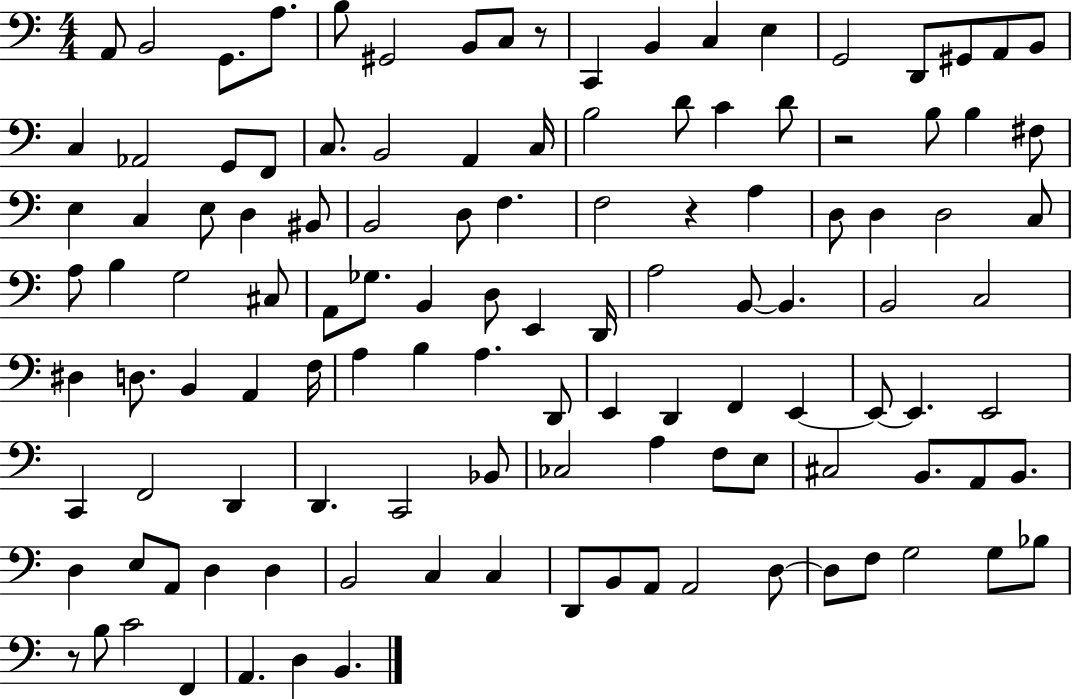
X:1
T:
M:4/4
L:1/8
K:C clef=bass
A,, B,,4 G,,3/2 A,3/2 | B, ^G,,4 B,, C, z | C,,2 B,,2 C,2 E,2 | G,,4 D,, ^G,, A,, B,, |
C,2 _A,,4 G,, F,, | C,3/2 B,,4 A,,2 C,/2 | B,4 D C2 D | z4 B, B,2 ^F, |
E,2 C,2 E, D,2 ^B,, | B,,4 D, F,3 | F,4 z2 A,2 | D, D,2 D,4 C, |
A, B,2 G,4 ^C, | A,, _G,3/2 B,,2 D, E,,2 D,,/2 | A,4 B,,- B,,3 | B,,4 C,4 |
^D,2 =D,3/2 B,,2 A,,2 F,/2 | A,2 B,2 A,3 D,, | E,,2 D,,2 F,,2 E,,2- | E,,- E,,3 E,,4 |
C,,2 F,,4 D,,2 | D,,3 C,,4 _B,, | _C,4 A,2 F, E, | ^C,4 B,,3/2 A,, B,,3/2 |
D,2 E, A,, D,2 D,2 | B,,4 C,2 C,2 | D,, B,, A,, A,,4 D,- | D, F, G,4 G, _B, |
z B, C4 F,,2 | A,,3 D,2 B,,3 |]